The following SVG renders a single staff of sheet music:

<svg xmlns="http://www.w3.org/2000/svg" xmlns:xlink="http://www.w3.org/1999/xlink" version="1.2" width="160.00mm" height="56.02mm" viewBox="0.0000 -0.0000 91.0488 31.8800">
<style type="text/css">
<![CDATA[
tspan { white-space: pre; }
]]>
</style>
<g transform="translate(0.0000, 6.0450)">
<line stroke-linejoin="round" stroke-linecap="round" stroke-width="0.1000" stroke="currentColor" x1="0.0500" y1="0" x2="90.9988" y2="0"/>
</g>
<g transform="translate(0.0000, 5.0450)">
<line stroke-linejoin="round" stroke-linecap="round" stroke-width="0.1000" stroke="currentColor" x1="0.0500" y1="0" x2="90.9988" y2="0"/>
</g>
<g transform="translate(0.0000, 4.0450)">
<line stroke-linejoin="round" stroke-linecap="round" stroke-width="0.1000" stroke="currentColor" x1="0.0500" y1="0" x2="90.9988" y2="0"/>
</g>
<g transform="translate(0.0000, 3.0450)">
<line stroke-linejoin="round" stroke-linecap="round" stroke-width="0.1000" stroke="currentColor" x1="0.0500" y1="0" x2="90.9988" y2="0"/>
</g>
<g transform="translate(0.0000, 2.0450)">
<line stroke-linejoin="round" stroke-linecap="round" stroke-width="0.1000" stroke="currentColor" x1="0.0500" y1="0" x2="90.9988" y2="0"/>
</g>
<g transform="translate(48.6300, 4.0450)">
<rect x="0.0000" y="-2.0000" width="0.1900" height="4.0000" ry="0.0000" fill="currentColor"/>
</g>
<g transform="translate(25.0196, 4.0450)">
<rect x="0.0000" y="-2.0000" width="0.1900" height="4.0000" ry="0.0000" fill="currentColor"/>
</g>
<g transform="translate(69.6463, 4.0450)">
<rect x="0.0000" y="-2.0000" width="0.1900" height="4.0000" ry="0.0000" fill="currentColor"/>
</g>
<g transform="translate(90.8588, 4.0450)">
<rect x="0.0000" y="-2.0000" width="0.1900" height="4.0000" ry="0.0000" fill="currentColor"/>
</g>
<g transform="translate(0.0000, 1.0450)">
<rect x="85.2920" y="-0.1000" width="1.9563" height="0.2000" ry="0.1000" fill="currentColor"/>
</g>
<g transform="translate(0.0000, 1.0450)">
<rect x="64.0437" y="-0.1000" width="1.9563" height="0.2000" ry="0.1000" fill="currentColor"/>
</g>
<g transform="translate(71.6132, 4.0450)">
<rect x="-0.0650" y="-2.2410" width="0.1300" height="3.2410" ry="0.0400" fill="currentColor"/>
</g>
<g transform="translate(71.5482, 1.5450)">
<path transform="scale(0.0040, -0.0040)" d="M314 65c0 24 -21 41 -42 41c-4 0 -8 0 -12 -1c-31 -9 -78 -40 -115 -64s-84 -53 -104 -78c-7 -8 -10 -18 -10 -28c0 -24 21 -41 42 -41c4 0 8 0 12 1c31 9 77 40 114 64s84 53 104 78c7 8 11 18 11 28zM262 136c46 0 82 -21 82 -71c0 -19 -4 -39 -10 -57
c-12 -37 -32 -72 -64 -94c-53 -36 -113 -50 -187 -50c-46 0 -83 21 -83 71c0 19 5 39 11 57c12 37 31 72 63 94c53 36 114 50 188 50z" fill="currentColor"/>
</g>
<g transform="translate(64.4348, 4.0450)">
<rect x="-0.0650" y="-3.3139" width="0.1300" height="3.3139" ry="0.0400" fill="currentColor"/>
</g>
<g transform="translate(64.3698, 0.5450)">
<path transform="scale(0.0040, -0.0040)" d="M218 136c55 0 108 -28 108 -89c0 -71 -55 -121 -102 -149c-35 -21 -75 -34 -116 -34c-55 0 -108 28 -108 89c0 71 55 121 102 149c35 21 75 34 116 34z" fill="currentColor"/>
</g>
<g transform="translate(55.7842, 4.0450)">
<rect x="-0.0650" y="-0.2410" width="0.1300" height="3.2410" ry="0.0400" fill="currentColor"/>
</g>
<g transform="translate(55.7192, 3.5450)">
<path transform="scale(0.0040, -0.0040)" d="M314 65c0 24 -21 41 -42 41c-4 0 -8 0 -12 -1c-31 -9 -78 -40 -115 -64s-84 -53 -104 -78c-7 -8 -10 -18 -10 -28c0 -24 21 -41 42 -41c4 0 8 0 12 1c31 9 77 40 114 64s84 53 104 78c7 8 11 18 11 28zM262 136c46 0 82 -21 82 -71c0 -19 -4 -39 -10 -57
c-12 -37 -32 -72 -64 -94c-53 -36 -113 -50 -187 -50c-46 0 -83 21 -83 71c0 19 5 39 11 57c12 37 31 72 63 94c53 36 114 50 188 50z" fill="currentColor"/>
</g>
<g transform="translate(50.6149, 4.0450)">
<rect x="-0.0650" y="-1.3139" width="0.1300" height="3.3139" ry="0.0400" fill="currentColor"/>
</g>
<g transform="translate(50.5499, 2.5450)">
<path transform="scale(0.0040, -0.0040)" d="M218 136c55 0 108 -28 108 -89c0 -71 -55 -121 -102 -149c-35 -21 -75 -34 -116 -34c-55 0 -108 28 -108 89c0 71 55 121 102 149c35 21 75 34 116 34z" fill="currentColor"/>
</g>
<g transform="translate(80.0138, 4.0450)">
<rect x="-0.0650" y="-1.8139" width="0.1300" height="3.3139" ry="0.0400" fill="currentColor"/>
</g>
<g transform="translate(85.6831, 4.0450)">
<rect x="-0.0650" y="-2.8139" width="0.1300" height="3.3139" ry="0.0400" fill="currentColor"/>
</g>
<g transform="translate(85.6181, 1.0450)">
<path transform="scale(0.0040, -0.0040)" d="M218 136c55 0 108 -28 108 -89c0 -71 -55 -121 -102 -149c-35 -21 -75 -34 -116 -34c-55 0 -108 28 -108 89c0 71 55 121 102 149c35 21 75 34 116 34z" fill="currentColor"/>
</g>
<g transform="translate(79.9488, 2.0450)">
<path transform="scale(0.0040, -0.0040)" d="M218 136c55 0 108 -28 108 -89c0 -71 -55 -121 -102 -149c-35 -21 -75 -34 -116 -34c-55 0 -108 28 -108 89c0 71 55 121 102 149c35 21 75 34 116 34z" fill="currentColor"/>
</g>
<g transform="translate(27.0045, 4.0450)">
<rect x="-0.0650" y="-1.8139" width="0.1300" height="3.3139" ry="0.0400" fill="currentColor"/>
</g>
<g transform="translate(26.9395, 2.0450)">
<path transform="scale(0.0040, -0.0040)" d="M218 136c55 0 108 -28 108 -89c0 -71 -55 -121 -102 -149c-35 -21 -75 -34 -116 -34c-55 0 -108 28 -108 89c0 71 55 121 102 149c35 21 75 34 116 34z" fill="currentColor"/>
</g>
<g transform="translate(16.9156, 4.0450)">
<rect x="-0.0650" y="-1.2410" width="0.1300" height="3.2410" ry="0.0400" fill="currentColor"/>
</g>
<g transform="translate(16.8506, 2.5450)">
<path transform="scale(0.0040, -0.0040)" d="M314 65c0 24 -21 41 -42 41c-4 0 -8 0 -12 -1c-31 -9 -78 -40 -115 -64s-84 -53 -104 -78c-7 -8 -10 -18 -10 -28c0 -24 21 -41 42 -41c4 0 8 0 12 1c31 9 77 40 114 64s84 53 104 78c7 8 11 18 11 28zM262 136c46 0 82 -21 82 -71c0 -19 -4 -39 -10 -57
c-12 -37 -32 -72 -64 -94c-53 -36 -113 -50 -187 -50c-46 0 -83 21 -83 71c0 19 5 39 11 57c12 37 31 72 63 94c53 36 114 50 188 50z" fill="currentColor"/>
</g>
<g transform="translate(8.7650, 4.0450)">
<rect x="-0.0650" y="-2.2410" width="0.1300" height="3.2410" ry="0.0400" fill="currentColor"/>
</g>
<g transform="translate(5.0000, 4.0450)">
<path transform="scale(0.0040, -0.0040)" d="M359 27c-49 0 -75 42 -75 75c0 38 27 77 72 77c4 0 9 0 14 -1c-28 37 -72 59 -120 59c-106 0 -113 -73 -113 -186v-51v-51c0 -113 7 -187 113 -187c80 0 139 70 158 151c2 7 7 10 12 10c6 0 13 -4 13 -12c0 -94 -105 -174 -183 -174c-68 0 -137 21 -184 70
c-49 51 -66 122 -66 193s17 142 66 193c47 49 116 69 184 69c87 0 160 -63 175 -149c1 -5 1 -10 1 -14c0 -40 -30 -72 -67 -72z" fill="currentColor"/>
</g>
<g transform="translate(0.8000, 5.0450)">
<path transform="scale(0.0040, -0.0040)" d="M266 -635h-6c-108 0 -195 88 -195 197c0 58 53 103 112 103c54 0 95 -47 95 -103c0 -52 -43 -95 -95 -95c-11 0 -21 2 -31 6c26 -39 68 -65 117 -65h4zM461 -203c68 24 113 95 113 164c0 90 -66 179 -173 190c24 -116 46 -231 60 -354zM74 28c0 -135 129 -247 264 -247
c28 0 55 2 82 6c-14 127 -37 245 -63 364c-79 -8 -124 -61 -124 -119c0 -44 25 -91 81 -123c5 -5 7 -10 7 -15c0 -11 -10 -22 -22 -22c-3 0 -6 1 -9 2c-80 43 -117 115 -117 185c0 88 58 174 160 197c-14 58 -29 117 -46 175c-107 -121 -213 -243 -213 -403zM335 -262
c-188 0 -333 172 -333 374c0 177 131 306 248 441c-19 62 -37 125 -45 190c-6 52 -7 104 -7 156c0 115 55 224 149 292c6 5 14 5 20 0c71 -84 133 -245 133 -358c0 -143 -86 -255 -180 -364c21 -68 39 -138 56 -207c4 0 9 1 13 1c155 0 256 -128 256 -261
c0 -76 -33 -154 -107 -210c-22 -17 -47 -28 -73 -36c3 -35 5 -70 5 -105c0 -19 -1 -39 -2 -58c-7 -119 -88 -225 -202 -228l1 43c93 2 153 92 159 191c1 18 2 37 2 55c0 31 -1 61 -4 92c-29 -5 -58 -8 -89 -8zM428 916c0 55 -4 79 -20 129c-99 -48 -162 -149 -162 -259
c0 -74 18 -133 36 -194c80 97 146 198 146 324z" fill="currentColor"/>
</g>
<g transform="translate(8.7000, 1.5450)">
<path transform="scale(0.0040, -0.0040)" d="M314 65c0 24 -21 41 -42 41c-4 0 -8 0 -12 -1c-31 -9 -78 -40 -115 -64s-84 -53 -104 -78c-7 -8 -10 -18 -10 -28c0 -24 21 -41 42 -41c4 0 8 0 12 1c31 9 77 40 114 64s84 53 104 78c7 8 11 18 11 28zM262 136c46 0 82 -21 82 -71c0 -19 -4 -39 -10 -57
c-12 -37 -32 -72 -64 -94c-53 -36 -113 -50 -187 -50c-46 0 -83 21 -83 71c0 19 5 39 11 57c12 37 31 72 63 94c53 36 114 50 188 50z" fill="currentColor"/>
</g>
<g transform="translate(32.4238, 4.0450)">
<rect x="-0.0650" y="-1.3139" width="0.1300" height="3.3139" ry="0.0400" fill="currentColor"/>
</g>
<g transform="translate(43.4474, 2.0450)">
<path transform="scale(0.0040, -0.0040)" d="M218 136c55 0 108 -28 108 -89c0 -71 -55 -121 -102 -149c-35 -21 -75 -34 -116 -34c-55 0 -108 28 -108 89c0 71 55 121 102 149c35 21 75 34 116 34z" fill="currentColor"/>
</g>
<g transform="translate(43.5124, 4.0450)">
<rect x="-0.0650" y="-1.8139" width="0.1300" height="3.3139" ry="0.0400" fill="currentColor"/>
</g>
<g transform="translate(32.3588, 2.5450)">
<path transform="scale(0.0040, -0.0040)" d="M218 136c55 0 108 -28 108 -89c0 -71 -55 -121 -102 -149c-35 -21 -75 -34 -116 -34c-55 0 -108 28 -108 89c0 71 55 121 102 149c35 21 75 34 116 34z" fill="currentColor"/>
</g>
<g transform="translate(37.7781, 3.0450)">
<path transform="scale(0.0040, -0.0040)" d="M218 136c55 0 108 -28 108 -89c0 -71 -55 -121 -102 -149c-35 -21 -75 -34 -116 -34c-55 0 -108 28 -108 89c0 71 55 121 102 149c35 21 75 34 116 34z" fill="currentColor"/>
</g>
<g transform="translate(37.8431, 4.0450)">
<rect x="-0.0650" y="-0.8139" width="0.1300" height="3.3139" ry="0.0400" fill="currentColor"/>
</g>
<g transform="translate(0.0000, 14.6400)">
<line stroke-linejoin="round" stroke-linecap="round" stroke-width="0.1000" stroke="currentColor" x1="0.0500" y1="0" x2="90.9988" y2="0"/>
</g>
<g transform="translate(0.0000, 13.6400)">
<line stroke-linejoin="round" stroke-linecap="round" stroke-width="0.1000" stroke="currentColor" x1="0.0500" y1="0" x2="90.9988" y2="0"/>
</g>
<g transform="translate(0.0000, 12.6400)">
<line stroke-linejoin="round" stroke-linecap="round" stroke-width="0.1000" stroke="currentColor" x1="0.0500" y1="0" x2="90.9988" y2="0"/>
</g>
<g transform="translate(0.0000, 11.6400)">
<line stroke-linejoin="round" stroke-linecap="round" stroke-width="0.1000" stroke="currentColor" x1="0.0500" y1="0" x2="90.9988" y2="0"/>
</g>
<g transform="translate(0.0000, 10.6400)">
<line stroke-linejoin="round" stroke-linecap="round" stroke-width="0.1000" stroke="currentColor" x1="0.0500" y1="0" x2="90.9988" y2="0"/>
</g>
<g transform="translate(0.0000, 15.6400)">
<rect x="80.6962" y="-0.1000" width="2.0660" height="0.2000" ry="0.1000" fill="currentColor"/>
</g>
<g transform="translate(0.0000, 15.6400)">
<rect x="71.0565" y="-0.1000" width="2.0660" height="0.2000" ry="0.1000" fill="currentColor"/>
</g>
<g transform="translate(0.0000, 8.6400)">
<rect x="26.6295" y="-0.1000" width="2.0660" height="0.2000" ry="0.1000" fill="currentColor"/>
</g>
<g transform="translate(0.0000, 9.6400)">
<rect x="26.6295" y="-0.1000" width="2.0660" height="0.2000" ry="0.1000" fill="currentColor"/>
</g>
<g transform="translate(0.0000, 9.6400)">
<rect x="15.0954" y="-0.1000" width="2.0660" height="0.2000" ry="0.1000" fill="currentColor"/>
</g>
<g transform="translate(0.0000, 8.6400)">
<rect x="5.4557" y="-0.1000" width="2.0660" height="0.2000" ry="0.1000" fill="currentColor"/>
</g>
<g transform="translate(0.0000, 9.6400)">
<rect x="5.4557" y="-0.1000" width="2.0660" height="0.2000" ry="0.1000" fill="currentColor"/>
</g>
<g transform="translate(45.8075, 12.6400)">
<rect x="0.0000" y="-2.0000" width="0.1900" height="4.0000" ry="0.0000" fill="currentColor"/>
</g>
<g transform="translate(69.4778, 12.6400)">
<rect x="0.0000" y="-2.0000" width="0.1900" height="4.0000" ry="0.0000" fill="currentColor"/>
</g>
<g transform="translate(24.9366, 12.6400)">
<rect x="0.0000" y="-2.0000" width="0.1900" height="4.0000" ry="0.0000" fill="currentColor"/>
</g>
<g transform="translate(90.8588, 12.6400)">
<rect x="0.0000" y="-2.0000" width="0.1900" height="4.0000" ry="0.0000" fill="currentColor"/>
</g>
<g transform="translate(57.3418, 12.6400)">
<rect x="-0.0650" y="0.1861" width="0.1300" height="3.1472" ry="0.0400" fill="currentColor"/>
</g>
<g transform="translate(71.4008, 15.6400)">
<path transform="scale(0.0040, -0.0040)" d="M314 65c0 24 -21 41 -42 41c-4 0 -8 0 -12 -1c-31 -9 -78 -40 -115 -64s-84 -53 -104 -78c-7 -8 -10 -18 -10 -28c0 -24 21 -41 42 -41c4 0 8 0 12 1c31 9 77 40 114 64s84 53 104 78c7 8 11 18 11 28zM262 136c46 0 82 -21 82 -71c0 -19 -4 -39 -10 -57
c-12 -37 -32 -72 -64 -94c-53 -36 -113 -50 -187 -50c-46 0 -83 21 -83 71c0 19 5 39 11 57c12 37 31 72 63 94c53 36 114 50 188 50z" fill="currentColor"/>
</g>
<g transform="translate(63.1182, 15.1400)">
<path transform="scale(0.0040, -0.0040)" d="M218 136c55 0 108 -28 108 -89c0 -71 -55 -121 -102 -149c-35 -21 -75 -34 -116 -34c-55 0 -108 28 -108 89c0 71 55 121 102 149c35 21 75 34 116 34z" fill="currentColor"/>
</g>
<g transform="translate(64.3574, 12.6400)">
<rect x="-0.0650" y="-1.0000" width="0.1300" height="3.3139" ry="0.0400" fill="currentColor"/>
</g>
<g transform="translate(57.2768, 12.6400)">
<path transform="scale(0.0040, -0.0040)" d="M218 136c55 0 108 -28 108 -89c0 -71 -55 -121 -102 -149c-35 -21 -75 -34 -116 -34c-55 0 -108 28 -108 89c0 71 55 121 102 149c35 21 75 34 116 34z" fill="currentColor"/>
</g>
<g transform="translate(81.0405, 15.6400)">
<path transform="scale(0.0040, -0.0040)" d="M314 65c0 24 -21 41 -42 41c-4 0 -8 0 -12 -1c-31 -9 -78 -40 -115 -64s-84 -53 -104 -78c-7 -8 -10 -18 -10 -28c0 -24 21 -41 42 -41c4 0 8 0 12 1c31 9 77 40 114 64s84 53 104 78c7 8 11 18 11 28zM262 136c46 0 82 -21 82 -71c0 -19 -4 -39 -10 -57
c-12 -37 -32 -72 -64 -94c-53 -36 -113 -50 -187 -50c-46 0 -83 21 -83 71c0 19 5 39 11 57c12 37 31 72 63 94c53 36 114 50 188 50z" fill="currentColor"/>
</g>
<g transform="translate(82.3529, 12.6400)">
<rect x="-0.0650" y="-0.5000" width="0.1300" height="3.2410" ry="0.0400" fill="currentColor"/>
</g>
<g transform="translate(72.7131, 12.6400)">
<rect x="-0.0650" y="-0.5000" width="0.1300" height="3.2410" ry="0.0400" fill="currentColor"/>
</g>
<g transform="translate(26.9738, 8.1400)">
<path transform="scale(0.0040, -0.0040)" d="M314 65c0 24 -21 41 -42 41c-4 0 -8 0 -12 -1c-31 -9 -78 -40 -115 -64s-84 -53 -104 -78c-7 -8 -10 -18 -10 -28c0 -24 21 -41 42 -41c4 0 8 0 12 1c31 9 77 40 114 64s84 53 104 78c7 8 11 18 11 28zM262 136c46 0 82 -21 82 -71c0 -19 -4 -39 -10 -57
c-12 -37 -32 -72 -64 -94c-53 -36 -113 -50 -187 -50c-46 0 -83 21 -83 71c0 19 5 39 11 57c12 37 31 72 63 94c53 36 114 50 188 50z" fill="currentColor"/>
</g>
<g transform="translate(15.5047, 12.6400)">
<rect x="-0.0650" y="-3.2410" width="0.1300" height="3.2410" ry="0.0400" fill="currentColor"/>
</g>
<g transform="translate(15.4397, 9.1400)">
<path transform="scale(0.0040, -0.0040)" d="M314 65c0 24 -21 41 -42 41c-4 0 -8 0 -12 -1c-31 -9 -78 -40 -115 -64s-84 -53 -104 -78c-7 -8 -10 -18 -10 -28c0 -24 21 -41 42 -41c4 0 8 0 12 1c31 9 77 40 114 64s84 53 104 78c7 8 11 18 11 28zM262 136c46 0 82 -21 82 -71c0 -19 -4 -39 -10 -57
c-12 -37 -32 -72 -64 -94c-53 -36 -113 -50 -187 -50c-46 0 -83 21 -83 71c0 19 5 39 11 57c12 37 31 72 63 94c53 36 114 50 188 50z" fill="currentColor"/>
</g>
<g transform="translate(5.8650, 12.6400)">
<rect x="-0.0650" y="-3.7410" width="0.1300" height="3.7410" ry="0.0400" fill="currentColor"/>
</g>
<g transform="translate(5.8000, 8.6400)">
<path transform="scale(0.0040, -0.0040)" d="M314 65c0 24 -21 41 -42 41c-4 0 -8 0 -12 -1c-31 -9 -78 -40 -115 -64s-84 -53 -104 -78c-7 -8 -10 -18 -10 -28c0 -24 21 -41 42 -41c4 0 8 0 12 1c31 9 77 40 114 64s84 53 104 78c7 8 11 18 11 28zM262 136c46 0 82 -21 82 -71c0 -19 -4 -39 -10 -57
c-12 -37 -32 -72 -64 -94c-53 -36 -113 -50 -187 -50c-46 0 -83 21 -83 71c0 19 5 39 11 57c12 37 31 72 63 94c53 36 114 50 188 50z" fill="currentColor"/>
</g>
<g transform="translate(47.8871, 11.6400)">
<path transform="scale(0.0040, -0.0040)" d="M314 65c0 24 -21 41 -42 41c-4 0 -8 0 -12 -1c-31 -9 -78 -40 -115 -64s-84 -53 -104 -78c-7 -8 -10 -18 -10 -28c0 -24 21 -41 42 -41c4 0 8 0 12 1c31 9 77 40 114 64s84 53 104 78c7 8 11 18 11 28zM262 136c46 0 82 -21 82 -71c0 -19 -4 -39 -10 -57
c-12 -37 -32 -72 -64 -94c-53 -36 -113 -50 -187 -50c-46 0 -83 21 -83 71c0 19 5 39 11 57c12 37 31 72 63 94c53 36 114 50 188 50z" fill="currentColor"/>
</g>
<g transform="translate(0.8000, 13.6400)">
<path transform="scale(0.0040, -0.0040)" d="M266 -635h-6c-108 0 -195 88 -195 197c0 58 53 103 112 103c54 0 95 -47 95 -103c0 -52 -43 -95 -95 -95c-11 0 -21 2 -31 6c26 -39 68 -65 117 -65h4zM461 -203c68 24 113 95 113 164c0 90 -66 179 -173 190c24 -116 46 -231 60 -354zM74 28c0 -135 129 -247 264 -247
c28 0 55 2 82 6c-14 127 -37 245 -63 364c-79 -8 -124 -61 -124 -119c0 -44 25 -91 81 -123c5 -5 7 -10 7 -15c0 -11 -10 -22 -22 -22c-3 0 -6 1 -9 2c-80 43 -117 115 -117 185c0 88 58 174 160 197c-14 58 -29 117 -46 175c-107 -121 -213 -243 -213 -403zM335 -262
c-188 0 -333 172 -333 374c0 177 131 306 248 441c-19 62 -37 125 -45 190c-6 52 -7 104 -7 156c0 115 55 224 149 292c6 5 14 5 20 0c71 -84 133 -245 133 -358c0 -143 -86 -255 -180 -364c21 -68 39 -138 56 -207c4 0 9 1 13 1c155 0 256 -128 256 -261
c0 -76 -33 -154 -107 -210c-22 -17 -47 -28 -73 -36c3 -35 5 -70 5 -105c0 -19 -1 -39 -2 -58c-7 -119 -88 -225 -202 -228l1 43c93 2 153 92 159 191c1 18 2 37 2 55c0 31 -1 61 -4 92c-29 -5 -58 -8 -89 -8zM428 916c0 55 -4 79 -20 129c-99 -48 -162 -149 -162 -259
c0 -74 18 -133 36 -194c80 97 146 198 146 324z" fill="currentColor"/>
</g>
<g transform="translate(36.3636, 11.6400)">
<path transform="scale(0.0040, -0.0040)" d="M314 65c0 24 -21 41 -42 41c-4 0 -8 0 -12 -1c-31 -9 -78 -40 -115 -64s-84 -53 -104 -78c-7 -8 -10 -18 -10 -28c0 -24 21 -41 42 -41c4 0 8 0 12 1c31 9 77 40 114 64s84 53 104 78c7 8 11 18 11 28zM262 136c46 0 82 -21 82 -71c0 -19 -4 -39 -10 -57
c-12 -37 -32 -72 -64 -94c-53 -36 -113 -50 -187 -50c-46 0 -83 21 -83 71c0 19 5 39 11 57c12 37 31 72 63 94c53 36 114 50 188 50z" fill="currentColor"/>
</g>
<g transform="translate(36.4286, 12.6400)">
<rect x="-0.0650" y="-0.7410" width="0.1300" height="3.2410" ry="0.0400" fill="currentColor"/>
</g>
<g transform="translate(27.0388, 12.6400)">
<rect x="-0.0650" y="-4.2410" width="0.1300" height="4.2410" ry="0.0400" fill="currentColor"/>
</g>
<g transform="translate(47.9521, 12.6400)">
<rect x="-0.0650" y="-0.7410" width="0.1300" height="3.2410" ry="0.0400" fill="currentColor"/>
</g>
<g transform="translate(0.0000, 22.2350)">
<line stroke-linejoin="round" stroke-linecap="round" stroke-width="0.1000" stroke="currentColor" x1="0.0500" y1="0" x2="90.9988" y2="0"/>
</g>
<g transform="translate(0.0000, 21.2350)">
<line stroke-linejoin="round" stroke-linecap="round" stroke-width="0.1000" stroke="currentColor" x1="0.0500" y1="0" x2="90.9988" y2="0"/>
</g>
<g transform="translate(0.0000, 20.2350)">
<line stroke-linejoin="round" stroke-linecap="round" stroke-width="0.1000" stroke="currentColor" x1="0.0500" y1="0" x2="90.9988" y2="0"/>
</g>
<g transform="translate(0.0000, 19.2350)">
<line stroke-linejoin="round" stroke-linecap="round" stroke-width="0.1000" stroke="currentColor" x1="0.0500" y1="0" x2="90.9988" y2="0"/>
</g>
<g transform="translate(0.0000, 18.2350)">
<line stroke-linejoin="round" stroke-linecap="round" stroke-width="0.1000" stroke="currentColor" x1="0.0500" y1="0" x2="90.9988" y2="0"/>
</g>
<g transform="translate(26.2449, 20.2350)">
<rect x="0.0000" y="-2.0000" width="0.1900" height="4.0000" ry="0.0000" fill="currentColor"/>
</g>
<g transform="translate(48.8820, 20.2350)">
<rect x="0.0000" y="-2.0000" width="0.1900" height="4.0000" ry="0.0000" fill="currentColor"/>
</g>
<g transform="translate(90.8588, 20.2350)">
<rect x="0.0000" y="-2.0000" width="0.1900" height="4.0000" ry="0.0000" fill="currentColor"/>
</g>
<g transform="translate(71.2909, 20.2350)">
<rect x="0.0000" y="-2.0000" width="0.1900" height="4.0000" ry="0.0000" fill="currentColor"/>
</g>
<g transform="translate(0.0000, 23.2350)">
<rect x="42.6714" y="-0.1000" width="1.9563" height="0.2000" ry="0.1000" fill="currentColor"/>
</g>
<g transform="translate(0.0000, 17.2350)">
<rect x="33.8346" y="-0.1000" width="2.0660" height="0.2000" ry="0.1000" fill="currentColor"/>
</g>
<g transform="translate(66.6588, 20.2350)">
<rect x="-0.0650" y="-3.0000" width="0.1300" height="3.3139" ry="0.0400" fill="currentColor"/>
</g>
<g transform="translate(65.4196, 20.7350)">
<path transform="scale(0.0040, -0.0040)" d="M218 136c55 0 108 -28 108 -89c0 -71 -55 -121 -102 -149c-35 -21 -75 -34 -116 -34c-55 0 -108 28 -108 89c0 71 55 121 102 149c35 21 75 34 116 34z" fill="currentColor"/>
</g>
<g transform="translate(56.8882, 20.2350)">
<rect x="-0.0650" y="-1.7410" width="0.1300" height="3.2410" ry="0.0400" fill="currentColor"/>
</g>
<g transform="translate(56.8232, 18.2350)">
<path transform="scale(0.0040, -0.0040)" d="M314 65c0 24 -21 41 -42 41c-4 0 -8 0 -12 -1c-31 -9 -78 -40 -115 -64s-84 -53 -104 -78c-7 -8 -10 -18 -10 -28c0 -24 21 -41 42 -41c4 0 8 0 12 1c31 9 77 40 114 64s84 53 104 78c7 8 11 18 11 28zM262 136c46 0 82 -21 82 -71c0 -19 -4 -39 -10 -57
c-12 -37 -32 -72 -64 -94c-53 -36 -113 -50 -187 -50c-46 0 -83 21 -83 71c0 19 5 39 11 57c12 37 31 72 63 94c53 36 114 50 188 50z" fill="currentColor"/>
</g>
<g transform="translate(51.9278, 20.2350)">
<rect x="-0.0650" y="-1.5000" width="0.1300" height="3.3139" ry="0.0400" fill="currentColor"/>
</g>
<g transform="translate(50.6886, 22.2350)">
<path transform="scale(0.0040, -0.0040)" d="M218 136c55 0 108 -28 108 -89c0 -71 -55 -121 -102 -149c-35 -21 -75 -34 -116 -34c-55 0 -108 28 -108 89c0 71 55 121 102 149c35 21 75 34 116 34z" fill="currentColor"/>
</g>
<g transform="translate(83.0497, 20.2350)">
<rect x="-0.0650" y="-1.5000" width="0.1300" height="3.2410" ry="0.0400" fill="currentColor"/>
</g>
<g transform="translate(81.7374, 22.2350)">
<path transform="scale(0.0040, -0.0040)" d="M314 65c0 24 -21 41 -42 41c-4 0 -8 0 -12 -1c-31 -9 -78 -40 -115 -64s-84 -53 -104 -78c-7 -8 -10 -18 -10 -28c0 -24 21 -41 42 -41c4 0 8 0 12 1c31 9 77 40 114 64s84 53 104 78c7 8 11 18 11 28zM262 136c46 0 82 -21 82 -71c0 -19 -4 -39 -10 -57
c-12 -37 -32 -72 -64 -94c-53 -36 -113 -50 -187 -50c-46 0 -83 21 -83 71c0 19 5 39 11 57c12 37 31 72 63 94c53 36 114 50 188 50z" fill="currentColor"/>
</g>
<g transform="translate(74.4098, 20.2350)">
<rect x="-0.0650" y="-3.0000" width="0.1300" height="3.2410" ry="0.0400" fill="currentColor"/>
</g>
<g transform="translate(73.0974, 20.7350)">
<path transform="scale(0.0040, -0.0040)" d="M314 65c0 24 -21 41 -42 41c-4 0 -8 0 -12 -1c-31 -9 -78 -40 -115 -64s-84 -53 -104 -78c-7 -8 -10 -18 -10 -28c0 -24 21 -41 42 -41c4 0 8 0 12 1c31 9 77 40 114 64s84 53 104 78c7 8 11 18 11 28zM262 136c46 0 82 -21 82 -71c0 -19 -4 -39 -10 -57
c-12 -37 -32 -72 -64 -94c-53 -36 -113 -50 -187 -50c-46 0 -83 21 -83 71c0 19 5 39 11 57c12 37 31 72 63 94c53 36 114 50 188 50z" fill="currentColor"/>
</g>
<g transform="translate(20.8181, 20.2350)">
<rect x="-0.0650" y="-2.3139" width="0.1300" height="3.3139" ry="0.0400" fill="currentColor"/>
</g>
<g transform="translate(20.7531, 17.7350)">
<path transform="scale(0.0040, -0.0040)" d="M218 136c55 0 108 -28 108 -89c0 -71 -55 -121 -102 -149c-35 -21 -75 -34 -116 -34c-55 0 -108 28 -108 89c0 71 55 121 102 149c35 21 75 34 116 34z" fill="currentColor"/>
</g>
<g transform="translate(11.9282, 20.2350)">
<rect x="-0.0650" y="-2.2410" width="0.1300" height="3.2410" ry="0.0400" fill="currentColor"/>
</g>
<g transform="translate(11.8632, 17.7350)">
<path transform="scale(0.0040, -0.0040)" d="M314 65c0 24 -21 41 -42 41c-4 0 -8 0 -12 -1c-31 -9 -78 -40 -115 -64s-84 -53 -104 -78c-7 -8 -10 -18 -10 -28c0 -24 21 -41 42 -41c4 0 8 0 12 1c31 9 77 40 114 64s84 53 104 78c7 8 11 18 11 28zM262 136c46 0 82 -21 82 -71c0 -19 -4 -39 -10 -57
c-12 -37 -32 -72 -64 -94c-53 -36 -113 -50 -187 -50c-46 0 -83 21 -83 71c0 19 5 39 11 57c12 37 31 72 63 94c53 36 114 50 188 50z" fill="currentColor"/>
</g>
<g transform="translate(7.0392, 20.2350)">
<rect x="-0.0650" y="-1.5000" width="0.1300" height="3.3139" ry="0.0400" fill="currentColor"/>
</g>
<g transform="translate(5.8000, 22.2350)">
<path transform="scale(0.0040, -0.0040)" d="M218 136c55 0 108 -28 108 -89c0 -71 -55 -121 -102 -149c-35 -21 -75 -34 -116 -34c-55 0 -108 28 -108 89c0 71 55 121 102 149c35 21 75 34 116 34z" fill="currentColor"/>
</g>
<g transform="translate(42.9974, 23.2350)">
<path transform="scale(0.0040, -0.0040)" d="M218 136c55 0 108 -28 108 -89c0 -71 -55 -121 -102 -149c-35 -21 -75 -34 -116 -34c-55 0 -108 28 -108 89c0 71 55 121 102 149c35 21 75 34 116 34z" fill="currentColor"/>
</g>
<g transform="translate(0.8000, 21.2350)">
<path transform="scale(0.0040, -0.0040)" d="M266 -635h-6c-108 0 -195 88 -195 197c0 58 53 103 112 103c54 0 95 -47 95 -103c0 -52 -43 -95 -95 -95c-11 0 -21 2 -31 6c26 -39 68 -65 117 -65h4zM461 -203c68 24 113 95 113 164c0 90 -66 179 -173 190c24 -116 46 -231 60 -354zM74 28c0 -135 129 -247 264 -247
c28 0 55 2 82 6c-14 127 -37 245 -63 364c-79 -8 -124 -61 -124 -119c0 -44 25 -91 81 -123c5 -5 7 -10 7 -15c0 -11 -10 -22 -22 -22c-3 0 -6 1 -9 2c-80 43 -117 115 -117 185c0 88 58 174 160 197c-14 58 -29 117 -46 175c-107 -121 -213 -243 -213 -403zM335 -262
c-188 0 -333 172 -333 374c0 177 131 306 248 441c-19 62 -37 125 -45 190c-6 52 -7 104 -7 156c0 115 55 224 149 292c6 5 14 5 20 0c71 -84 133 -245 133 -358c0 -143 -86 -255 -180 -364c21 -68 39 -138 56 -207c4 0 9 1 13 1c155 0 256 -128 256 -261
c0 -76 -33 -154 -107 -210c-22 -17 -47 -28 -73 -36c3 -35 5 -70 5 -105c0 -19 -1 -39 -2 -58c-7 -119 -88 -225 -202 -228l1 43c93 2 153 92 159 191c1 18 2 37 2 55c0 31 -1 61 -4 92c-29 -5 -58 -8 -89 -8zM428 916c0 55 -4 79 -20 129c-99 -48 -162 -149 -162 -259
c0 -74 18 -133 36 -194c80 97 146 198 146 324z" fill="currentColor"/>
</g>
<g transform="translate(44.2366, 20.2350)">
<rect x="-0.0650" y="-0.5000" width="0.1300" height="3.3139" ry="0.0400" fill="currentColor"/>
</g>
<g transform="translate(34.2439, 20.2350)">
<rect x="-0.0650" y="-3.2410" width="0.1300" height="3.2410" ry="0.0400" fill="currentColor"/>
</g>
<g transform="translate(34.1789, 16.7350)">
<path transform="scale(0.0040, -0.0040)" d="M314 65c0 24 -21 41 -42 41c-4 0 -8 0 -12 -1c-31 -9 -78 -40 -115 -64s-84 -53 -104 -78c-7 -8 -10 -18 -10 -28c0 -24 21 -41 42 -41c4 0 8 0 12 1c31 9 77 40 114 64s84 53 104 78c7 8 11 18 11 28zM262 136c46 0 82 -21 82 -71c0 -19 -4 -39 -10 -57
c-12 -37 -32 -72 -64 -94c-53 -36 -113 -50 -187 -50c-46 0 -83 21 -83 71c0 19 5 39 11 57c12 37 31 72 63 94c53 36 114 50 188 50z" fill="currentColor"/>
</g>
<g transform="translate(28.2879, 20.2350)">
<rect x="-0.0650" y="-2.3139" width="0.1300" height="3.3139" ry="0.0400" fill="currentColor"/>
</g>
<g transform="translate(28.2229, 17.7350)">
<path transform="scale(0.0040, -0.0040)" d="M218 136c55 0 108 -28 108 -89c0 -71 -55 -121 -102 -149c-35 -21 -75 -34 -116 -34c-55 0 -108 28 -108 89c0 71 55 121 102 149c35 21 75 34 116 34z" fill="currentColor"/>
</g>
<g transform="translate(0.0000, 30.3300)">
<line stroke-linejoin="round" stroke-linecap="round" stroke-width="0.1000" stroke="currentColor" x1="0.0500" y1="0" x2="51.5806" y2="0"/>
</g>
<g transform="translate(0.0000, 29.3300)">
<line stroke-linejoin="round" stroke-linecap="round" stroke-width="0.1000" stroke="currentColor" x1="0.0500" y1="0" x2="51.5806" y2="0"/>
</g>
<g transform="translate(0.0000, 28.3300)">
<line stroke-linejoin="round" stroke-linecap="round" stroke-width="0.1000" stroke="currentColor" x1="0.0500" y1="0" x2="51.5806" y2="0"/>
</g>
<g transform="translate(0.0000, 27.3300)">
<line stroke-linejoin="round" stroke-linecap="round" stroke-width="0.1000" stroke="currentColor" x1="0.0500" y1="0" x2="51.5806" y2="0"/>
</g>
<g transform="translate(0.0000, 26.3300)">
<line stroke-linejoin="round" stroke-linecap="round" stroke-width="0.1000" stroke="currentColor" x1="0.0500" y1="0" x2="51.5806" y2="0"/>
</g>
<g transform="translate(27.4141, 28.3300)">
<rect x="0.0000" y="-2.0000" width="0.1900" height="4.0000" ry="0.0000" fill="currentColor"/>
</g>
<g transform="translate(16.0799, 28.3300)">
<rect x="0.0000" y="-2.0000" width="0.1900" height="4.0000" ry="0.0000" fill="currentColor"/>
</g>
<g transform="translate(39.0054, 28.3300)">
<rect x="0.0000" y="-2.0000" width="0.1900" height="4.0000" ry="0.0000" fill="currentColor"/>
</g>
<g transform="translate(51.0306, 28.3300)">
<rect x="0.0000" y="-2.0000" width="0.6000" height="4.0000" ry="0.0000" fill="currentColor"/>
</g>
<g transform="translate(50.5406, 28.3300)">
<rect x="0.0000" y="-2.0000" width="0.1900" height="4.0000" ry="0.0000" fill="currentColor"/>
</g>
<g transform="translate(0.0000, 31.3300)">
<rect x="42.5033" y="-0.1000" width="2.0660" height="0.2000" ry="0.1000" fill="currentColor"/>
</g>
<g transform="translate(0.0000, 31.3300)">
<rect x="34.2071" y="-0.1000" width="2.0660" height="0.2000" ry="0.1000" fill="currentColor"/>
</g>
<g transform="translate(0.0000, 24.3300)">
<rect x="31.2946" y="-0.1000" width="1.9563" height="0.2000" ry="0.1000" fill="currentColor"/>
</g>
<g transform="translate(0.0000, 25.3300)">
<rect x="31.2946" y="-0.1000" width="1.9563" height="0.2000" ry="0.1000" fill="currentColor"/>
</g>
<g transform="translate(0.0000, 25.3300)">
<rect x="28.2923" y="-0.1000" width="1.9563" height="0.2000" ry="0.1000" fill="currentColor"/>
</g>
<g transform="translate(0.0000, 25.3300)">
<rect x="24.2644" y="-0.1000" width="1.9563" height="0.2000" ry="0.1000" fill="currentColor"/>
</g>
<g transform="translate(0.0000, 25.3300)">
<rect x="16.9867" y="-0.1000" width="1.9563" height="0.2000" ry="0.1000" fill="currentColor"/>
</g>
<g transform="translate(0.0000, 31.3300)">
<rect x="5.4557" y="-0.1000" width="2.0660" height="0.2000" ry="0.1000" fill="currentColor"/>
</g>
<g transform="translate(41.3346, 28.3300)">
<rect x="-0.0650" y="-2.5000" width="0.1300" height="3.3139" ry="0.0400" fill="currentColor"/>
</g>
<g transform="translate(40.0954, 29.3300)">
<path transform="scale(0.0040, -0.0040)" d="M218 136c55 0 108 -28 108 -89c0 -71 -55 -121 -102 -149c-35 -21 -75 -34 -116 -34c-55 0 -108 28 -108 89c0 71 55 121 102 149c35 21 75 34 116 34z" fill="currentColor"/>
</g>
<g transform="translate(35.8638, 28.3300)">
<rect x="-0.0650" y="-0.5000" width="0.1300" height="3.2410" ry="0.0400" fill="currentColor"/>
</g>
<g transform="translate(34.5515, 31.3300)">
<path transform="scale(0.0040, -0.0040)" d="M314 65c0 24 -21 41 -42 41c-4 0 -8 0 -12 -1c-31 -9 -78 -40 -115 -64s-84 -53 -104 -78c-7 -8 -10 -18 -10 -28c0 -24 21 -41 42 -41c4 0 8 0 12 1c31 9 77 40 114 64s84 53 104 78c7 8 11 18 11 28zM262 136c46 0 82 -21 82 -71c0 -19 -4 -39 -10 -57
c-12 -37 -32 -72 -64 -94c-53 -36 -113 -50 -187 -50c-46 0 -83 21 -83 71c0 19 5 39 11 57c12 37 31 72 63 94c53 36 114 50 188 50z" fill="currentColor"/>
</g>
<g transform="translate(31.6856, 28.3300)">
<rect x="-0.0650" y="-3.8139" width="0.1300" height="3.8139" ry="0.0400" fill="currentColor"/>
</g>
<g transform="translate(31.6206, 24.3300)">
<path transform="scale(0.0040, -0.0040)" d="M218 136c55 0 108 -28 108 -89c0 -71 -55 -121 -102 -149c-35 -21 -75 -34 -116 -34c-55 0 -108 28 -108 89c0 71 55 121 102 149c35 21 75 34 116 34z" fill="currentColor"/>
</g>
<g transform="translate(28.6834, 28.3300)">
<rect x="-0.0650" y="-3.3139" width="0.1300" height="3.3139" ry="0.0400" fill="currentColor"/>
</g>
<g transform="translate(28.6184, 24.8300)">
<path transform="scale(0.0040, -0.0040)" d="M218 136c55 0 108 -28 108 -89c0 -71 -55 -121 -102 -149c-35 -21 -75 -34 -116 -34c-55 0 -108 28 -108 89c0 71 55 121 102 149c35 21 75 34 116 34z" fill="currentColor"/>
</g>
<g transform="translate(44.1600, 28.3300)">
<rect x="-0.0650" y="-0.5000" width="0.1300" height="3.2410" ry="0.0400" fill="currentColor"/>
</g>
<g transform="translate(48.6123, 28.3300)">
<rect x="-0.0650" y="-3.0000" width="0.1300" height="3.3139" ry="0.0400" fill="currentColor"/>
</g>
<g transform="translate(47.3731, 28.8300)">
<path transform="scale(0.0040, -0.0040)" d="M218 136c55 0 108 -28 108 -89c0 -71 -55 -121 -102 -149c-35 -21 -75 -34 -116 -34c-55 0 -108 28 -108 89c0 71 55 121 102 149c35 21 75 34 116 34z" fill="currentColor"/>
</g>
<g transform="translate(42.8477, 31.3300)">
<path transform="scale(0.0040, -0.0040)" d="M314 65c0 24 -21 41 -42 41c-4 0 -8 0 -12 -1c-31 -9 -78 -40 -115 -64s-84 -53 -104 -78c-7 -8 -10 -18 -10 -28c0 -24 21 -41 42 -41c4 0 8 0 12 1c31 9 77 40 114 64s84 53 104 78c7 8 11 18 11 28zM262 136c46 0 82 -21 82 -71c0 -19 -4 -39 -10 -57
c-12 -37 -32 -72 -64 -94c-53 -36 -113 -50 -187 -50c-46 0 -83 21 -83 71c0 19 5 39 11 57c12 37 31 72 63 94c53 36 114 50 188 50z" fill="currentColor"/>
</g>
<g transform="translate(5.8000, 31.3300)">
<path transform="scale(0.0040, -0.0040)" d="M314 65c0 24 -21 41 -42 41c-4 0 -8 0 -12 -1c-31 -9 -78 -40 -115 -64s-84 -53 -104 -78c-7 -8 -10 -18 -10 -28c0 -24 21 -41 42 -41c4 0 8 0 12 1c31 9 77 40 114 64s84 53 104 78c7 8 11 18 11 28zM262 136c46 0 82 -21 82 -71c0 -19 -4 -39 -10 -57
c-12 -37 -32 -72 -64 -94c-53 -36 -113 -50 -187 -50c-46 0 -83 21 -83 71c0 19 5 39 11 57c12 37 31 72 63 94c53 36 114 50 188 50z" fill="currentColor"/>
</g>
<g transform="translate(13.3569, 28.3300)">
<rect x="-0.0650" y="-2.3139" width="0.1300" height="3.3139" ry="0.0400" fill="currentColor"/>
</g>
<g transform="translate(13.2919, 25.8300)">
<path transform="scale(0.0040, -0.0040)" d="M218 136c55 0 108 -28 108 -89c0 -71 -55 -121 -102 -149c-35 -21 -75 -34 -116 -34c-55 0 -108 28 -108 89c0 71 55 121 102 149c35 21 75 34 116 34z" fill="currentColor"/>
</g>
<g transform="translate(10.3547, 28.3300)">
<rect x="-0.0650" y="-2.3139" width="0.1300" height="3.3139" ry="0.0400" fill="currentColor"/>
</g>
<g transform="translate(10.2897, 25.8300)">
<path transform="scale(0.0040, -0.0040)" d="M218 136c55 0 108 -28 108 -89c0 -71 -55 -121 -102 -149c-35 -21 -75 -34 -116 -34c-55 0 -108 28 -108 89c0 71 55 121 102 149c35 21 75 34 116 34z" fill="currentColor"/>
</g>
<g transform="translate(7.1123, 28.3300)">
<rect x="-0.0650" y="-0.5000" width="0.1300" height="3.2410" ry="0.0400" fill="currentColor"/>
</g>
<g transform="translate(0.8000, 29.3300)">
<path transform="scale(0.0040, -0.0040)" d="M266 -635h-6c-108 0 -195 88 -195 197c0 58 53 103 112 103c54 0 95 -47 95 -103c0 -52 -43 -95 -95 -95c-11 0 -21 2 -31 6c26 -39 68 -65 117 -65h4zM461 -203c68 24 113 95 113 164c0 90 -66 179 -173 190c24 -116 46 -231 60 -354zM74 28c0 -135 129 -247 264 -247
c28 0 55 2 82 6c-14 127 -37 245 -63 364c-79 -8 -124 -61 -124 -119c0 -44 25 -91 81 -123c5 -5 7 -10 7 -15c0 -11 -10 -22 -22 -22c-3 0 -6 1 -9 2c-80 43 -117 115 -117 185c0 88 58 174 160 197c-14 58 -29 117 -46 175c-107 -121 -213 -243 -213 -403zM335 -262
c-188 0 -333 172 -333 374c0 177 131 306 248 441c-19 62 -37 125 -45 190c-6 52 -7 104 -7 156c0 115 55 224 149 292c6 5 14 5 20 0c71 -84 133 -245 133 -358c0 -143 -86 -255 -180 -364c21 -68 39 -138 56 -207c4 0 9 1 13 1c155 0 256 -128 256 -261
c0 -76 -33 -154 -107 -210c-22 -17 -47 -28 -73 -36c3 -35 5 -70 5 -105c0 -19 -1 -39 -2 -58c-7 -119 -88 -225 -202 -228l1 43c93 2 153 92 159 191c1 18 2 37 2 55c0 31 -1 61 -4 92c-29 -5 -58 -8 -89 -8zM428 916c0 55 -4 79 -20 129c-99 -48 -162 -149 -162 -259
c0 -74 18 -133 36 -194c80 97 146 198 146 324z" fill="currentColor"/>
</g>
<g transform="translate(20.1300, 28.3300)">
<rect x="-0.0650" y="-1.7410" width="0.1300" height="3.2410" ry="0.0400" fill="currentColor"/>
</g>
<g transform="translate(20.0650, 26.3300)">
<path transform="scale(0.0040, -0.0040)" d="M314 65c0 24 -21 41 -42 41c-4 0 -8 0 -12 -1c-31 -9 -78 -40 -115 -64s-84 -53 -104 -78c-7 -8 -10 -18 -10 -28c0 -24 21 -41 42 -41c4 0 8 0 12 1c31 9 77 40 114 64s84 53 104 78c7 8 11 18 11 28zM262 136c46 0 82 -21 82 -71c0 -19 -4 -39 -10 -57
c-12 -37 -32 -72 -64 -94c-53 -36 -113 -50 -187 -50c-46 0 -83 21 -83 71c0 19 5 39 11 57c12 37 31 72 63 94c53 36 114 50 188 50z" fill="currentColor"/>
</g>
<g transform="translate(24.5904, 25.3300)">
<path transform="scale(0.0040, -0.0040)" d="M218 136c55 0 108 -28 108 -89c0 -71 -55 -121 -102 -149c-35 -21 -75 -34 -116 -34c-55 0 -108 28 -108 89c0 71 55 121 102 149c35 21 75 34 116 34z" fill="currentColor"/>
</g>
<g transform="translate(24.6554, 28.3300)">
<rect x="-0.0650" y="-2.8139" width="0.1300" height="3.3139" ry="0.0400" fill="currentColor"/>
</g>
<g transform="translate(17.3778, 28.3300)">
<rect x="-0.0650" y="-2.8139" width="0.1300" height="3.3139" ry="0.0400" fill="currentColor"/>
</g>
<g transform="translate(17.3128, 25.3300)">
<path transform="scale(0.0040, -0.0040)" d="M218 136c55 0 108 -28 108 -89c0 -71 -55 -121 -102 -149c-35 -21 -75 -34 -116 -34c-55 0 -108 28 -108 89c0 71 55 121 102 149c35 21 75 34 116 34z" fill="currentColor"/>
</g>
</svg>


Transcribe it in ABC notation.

X:1
T:
M:C
L:1/8
K:C
g4 e4 | f2 e2 d2 f2 | e2 c4 b2 | g4 f2 a2 |
c'4 b4 | d'4 d4 | d4 B2 D2 | C4 C4 |
E2 g4 g2 | g2 b4 C2 | E2 f4 A2 | A4 E4 |
C4 g2 g2 | a2 f4 a2 | b2 c'2 C4 | G2 C4 A2 |]